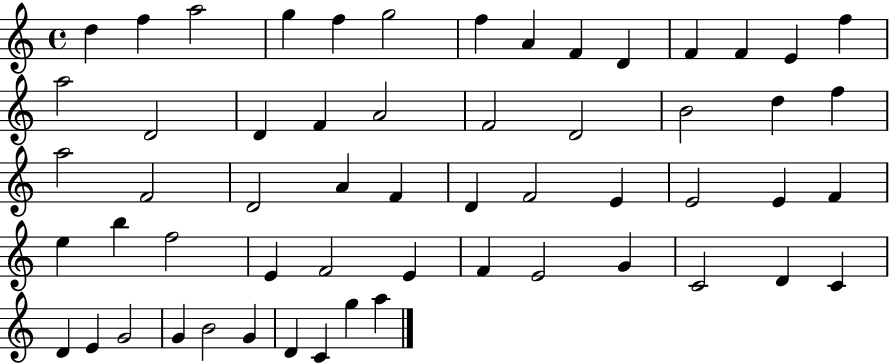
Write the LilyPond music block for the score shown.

{
  \clef treble
  \time 4/4
  \defaultTimeSignature
  \key c \major
  d''4 f''4 a''2 | g''4 f''4 g''2 | f''4 a'4 f'4 d'4 | f'4 f'4 e'4 f''4 | \break a''2 d'2 | d'4 f'4 a'2 | f'2 d'2 | b'2 d''4 f''4 | \break a''2 f'2 | d'2 a'4 f'4 | d'4 f'2 e'4 | e'2 e'4 f'4 | \break e''4 b''4 f''2 | e'4 f'2 e'4 | f'4 e'2 g'4 | c'2 d'4 c'4 | \break d'4 e'4 g'2 | g'4 b'2 g'4 | d'4 c'4 g''4 a''4 | \bar "|."
}